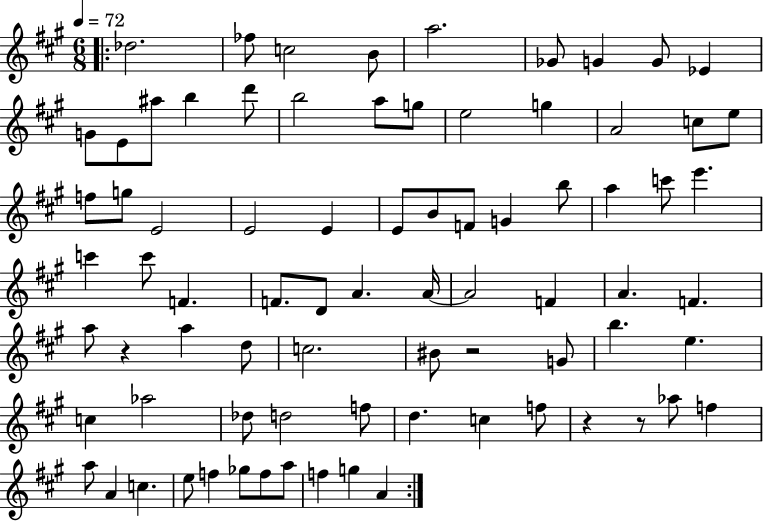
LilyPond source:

{
  \clef treble
  \numericTimeSignature
  \time 6/8
  \key a \major
  \tempo 4 = 72
  \repeat volta 2 { \bar ".|:" des''2. | fes''8 c''2 b'8 | a''2. | ges'8 g'4 g'8 ees'4 | \break g'8 e'8 ais''8 b''4 d'''8 | b''2 a''8 g''8 | e''2 g''4 | a'2 c''8 e''8 | \break f''8 g''8 e'2 | e'2 e'4 | e'8 b'8 f'8 g'4 b''8 | a''4 c'''8 e'''4. | \break c'''4 c'''8 f'4. | f'8. d'8 a'4. a'16~ | a'2 f'4 | a'4. f'4. | \break a''8 r4 a''4 d''8 | c''2. | bis'8 r2 g'8 | b''4. e''4. | \break c''4 aes''2 | des''8 d''2 f''8 | d''4. c''4 f''8 | r4 r8 aes''8 f''4 | \break a''8 a'4 c''4. | e''8 f''4 ges''8 f''8 a''8 | f''4 g''4 a'4 | }
}